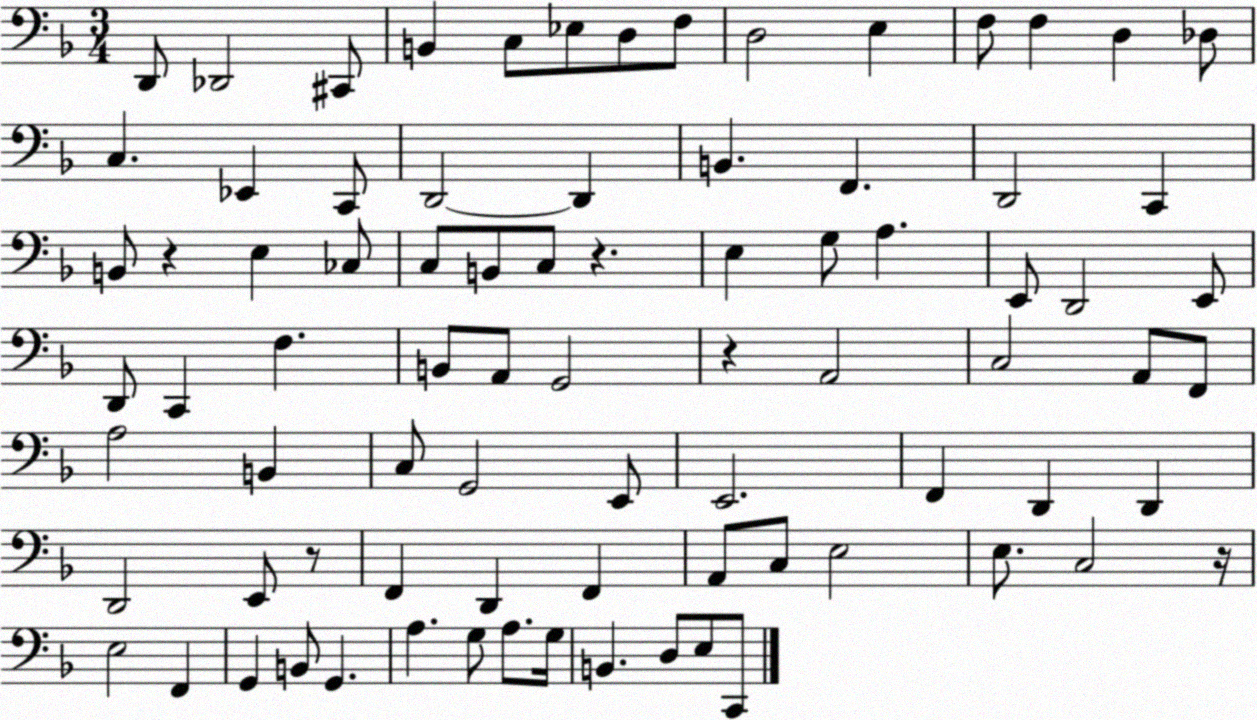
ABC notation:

X:1
T:
M:3/4
L:1/8
K:F clef=bass
D,, _D,,4 ^C,, | =B,,2 C, _E, D, F, | D,4 E,2 | F, F,2 D,2 _D, |
C,3 _E,,2 C,, | D,,4- D,,2 | =B,,3 F,,3 | D,,4 C,,2 |
=B,, z2 E,2 _C, | C, =B,, C, z3 | E,2 G, A,3 | E,, D,,4 E,, |
D,, C,,2 F,3 | =B,, A,, G,,4 | z2 A,,4 | C,4 A,, F,, |
A,4 =B,,2 | C, G,,4 E,, | E,,6 | F,,2 D,,2 D,,2 |
D,,4 E,, z | F,,2 D,,2 F,,2 | A,, C, E,4 | E,3/2 C,4 z/2 |
E,4 F,,2 | G,,2 =B,, G,,3 | A,3 G, A,3/2 G,/2 | =B,,3 D, E, C,, |]